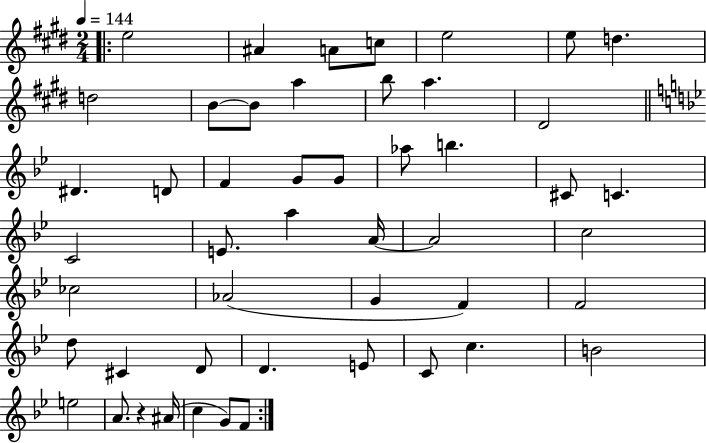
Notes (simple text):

E5/h A#4/q A4/e C5/e E5/h E5/e D5/q. D5/h B4/e B4/e A5/q B5/e A5/q. D#4/h D#4/q. D4/e F4/q G4/e G4/e Ab5/e B5/q. C#4/e C4/q. C4/h E4/e. A5/q A4/s A4/h C5/h Cb5/h Ab4/h G4/q F4/q F4/h D5/e C#4/q D4/e D4/q. E4/e C4/e C5/q. B4/h E5/h A4/e. R/q A#4/s C5/q G4/e F4/e